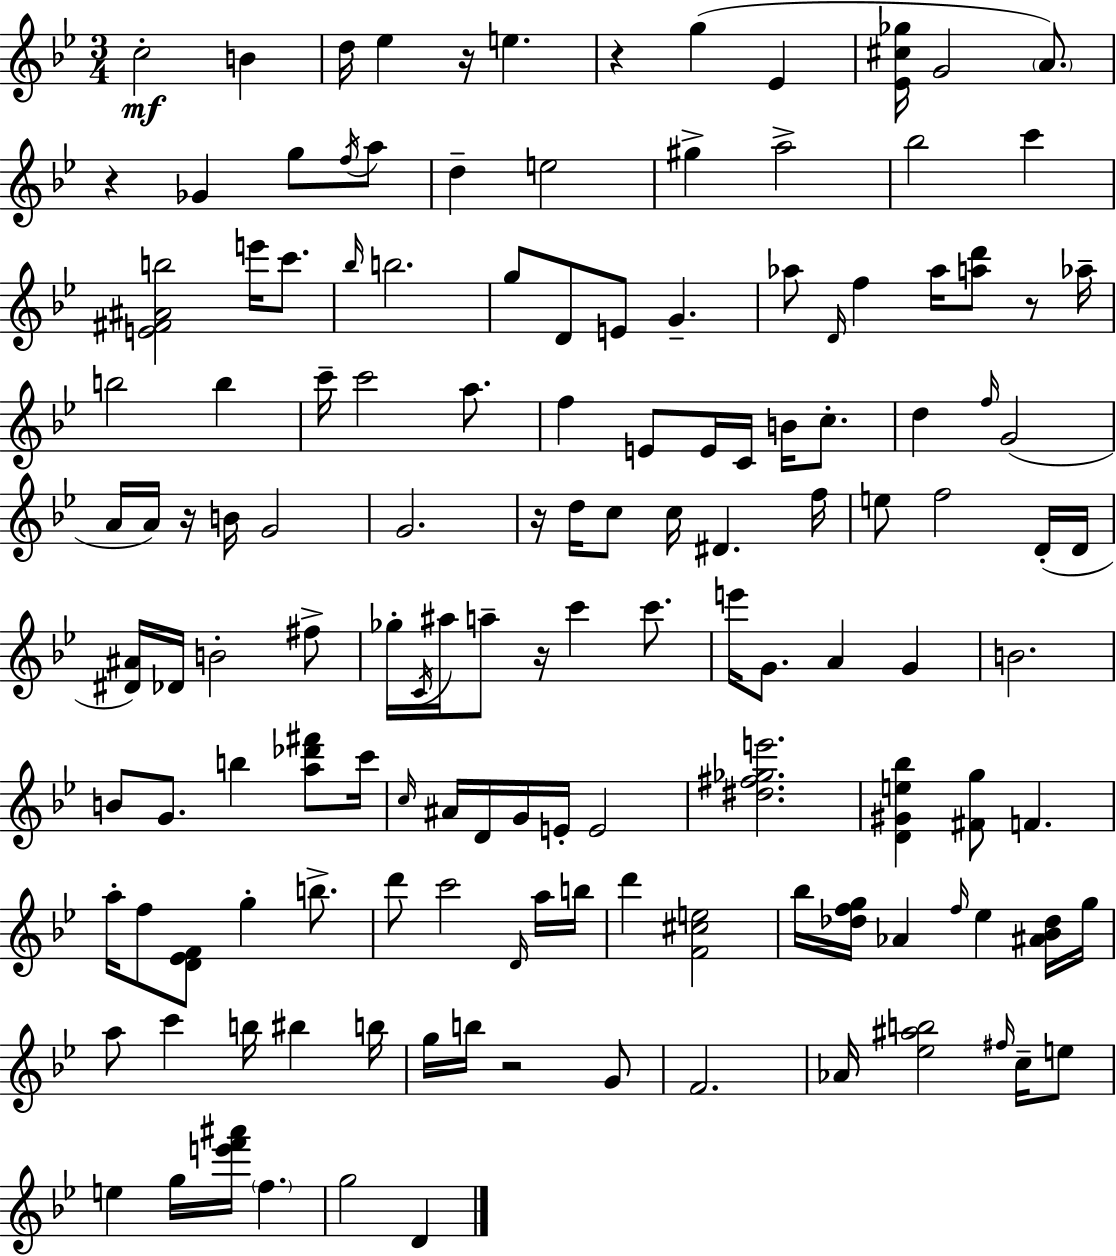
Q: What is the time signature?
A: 3/4